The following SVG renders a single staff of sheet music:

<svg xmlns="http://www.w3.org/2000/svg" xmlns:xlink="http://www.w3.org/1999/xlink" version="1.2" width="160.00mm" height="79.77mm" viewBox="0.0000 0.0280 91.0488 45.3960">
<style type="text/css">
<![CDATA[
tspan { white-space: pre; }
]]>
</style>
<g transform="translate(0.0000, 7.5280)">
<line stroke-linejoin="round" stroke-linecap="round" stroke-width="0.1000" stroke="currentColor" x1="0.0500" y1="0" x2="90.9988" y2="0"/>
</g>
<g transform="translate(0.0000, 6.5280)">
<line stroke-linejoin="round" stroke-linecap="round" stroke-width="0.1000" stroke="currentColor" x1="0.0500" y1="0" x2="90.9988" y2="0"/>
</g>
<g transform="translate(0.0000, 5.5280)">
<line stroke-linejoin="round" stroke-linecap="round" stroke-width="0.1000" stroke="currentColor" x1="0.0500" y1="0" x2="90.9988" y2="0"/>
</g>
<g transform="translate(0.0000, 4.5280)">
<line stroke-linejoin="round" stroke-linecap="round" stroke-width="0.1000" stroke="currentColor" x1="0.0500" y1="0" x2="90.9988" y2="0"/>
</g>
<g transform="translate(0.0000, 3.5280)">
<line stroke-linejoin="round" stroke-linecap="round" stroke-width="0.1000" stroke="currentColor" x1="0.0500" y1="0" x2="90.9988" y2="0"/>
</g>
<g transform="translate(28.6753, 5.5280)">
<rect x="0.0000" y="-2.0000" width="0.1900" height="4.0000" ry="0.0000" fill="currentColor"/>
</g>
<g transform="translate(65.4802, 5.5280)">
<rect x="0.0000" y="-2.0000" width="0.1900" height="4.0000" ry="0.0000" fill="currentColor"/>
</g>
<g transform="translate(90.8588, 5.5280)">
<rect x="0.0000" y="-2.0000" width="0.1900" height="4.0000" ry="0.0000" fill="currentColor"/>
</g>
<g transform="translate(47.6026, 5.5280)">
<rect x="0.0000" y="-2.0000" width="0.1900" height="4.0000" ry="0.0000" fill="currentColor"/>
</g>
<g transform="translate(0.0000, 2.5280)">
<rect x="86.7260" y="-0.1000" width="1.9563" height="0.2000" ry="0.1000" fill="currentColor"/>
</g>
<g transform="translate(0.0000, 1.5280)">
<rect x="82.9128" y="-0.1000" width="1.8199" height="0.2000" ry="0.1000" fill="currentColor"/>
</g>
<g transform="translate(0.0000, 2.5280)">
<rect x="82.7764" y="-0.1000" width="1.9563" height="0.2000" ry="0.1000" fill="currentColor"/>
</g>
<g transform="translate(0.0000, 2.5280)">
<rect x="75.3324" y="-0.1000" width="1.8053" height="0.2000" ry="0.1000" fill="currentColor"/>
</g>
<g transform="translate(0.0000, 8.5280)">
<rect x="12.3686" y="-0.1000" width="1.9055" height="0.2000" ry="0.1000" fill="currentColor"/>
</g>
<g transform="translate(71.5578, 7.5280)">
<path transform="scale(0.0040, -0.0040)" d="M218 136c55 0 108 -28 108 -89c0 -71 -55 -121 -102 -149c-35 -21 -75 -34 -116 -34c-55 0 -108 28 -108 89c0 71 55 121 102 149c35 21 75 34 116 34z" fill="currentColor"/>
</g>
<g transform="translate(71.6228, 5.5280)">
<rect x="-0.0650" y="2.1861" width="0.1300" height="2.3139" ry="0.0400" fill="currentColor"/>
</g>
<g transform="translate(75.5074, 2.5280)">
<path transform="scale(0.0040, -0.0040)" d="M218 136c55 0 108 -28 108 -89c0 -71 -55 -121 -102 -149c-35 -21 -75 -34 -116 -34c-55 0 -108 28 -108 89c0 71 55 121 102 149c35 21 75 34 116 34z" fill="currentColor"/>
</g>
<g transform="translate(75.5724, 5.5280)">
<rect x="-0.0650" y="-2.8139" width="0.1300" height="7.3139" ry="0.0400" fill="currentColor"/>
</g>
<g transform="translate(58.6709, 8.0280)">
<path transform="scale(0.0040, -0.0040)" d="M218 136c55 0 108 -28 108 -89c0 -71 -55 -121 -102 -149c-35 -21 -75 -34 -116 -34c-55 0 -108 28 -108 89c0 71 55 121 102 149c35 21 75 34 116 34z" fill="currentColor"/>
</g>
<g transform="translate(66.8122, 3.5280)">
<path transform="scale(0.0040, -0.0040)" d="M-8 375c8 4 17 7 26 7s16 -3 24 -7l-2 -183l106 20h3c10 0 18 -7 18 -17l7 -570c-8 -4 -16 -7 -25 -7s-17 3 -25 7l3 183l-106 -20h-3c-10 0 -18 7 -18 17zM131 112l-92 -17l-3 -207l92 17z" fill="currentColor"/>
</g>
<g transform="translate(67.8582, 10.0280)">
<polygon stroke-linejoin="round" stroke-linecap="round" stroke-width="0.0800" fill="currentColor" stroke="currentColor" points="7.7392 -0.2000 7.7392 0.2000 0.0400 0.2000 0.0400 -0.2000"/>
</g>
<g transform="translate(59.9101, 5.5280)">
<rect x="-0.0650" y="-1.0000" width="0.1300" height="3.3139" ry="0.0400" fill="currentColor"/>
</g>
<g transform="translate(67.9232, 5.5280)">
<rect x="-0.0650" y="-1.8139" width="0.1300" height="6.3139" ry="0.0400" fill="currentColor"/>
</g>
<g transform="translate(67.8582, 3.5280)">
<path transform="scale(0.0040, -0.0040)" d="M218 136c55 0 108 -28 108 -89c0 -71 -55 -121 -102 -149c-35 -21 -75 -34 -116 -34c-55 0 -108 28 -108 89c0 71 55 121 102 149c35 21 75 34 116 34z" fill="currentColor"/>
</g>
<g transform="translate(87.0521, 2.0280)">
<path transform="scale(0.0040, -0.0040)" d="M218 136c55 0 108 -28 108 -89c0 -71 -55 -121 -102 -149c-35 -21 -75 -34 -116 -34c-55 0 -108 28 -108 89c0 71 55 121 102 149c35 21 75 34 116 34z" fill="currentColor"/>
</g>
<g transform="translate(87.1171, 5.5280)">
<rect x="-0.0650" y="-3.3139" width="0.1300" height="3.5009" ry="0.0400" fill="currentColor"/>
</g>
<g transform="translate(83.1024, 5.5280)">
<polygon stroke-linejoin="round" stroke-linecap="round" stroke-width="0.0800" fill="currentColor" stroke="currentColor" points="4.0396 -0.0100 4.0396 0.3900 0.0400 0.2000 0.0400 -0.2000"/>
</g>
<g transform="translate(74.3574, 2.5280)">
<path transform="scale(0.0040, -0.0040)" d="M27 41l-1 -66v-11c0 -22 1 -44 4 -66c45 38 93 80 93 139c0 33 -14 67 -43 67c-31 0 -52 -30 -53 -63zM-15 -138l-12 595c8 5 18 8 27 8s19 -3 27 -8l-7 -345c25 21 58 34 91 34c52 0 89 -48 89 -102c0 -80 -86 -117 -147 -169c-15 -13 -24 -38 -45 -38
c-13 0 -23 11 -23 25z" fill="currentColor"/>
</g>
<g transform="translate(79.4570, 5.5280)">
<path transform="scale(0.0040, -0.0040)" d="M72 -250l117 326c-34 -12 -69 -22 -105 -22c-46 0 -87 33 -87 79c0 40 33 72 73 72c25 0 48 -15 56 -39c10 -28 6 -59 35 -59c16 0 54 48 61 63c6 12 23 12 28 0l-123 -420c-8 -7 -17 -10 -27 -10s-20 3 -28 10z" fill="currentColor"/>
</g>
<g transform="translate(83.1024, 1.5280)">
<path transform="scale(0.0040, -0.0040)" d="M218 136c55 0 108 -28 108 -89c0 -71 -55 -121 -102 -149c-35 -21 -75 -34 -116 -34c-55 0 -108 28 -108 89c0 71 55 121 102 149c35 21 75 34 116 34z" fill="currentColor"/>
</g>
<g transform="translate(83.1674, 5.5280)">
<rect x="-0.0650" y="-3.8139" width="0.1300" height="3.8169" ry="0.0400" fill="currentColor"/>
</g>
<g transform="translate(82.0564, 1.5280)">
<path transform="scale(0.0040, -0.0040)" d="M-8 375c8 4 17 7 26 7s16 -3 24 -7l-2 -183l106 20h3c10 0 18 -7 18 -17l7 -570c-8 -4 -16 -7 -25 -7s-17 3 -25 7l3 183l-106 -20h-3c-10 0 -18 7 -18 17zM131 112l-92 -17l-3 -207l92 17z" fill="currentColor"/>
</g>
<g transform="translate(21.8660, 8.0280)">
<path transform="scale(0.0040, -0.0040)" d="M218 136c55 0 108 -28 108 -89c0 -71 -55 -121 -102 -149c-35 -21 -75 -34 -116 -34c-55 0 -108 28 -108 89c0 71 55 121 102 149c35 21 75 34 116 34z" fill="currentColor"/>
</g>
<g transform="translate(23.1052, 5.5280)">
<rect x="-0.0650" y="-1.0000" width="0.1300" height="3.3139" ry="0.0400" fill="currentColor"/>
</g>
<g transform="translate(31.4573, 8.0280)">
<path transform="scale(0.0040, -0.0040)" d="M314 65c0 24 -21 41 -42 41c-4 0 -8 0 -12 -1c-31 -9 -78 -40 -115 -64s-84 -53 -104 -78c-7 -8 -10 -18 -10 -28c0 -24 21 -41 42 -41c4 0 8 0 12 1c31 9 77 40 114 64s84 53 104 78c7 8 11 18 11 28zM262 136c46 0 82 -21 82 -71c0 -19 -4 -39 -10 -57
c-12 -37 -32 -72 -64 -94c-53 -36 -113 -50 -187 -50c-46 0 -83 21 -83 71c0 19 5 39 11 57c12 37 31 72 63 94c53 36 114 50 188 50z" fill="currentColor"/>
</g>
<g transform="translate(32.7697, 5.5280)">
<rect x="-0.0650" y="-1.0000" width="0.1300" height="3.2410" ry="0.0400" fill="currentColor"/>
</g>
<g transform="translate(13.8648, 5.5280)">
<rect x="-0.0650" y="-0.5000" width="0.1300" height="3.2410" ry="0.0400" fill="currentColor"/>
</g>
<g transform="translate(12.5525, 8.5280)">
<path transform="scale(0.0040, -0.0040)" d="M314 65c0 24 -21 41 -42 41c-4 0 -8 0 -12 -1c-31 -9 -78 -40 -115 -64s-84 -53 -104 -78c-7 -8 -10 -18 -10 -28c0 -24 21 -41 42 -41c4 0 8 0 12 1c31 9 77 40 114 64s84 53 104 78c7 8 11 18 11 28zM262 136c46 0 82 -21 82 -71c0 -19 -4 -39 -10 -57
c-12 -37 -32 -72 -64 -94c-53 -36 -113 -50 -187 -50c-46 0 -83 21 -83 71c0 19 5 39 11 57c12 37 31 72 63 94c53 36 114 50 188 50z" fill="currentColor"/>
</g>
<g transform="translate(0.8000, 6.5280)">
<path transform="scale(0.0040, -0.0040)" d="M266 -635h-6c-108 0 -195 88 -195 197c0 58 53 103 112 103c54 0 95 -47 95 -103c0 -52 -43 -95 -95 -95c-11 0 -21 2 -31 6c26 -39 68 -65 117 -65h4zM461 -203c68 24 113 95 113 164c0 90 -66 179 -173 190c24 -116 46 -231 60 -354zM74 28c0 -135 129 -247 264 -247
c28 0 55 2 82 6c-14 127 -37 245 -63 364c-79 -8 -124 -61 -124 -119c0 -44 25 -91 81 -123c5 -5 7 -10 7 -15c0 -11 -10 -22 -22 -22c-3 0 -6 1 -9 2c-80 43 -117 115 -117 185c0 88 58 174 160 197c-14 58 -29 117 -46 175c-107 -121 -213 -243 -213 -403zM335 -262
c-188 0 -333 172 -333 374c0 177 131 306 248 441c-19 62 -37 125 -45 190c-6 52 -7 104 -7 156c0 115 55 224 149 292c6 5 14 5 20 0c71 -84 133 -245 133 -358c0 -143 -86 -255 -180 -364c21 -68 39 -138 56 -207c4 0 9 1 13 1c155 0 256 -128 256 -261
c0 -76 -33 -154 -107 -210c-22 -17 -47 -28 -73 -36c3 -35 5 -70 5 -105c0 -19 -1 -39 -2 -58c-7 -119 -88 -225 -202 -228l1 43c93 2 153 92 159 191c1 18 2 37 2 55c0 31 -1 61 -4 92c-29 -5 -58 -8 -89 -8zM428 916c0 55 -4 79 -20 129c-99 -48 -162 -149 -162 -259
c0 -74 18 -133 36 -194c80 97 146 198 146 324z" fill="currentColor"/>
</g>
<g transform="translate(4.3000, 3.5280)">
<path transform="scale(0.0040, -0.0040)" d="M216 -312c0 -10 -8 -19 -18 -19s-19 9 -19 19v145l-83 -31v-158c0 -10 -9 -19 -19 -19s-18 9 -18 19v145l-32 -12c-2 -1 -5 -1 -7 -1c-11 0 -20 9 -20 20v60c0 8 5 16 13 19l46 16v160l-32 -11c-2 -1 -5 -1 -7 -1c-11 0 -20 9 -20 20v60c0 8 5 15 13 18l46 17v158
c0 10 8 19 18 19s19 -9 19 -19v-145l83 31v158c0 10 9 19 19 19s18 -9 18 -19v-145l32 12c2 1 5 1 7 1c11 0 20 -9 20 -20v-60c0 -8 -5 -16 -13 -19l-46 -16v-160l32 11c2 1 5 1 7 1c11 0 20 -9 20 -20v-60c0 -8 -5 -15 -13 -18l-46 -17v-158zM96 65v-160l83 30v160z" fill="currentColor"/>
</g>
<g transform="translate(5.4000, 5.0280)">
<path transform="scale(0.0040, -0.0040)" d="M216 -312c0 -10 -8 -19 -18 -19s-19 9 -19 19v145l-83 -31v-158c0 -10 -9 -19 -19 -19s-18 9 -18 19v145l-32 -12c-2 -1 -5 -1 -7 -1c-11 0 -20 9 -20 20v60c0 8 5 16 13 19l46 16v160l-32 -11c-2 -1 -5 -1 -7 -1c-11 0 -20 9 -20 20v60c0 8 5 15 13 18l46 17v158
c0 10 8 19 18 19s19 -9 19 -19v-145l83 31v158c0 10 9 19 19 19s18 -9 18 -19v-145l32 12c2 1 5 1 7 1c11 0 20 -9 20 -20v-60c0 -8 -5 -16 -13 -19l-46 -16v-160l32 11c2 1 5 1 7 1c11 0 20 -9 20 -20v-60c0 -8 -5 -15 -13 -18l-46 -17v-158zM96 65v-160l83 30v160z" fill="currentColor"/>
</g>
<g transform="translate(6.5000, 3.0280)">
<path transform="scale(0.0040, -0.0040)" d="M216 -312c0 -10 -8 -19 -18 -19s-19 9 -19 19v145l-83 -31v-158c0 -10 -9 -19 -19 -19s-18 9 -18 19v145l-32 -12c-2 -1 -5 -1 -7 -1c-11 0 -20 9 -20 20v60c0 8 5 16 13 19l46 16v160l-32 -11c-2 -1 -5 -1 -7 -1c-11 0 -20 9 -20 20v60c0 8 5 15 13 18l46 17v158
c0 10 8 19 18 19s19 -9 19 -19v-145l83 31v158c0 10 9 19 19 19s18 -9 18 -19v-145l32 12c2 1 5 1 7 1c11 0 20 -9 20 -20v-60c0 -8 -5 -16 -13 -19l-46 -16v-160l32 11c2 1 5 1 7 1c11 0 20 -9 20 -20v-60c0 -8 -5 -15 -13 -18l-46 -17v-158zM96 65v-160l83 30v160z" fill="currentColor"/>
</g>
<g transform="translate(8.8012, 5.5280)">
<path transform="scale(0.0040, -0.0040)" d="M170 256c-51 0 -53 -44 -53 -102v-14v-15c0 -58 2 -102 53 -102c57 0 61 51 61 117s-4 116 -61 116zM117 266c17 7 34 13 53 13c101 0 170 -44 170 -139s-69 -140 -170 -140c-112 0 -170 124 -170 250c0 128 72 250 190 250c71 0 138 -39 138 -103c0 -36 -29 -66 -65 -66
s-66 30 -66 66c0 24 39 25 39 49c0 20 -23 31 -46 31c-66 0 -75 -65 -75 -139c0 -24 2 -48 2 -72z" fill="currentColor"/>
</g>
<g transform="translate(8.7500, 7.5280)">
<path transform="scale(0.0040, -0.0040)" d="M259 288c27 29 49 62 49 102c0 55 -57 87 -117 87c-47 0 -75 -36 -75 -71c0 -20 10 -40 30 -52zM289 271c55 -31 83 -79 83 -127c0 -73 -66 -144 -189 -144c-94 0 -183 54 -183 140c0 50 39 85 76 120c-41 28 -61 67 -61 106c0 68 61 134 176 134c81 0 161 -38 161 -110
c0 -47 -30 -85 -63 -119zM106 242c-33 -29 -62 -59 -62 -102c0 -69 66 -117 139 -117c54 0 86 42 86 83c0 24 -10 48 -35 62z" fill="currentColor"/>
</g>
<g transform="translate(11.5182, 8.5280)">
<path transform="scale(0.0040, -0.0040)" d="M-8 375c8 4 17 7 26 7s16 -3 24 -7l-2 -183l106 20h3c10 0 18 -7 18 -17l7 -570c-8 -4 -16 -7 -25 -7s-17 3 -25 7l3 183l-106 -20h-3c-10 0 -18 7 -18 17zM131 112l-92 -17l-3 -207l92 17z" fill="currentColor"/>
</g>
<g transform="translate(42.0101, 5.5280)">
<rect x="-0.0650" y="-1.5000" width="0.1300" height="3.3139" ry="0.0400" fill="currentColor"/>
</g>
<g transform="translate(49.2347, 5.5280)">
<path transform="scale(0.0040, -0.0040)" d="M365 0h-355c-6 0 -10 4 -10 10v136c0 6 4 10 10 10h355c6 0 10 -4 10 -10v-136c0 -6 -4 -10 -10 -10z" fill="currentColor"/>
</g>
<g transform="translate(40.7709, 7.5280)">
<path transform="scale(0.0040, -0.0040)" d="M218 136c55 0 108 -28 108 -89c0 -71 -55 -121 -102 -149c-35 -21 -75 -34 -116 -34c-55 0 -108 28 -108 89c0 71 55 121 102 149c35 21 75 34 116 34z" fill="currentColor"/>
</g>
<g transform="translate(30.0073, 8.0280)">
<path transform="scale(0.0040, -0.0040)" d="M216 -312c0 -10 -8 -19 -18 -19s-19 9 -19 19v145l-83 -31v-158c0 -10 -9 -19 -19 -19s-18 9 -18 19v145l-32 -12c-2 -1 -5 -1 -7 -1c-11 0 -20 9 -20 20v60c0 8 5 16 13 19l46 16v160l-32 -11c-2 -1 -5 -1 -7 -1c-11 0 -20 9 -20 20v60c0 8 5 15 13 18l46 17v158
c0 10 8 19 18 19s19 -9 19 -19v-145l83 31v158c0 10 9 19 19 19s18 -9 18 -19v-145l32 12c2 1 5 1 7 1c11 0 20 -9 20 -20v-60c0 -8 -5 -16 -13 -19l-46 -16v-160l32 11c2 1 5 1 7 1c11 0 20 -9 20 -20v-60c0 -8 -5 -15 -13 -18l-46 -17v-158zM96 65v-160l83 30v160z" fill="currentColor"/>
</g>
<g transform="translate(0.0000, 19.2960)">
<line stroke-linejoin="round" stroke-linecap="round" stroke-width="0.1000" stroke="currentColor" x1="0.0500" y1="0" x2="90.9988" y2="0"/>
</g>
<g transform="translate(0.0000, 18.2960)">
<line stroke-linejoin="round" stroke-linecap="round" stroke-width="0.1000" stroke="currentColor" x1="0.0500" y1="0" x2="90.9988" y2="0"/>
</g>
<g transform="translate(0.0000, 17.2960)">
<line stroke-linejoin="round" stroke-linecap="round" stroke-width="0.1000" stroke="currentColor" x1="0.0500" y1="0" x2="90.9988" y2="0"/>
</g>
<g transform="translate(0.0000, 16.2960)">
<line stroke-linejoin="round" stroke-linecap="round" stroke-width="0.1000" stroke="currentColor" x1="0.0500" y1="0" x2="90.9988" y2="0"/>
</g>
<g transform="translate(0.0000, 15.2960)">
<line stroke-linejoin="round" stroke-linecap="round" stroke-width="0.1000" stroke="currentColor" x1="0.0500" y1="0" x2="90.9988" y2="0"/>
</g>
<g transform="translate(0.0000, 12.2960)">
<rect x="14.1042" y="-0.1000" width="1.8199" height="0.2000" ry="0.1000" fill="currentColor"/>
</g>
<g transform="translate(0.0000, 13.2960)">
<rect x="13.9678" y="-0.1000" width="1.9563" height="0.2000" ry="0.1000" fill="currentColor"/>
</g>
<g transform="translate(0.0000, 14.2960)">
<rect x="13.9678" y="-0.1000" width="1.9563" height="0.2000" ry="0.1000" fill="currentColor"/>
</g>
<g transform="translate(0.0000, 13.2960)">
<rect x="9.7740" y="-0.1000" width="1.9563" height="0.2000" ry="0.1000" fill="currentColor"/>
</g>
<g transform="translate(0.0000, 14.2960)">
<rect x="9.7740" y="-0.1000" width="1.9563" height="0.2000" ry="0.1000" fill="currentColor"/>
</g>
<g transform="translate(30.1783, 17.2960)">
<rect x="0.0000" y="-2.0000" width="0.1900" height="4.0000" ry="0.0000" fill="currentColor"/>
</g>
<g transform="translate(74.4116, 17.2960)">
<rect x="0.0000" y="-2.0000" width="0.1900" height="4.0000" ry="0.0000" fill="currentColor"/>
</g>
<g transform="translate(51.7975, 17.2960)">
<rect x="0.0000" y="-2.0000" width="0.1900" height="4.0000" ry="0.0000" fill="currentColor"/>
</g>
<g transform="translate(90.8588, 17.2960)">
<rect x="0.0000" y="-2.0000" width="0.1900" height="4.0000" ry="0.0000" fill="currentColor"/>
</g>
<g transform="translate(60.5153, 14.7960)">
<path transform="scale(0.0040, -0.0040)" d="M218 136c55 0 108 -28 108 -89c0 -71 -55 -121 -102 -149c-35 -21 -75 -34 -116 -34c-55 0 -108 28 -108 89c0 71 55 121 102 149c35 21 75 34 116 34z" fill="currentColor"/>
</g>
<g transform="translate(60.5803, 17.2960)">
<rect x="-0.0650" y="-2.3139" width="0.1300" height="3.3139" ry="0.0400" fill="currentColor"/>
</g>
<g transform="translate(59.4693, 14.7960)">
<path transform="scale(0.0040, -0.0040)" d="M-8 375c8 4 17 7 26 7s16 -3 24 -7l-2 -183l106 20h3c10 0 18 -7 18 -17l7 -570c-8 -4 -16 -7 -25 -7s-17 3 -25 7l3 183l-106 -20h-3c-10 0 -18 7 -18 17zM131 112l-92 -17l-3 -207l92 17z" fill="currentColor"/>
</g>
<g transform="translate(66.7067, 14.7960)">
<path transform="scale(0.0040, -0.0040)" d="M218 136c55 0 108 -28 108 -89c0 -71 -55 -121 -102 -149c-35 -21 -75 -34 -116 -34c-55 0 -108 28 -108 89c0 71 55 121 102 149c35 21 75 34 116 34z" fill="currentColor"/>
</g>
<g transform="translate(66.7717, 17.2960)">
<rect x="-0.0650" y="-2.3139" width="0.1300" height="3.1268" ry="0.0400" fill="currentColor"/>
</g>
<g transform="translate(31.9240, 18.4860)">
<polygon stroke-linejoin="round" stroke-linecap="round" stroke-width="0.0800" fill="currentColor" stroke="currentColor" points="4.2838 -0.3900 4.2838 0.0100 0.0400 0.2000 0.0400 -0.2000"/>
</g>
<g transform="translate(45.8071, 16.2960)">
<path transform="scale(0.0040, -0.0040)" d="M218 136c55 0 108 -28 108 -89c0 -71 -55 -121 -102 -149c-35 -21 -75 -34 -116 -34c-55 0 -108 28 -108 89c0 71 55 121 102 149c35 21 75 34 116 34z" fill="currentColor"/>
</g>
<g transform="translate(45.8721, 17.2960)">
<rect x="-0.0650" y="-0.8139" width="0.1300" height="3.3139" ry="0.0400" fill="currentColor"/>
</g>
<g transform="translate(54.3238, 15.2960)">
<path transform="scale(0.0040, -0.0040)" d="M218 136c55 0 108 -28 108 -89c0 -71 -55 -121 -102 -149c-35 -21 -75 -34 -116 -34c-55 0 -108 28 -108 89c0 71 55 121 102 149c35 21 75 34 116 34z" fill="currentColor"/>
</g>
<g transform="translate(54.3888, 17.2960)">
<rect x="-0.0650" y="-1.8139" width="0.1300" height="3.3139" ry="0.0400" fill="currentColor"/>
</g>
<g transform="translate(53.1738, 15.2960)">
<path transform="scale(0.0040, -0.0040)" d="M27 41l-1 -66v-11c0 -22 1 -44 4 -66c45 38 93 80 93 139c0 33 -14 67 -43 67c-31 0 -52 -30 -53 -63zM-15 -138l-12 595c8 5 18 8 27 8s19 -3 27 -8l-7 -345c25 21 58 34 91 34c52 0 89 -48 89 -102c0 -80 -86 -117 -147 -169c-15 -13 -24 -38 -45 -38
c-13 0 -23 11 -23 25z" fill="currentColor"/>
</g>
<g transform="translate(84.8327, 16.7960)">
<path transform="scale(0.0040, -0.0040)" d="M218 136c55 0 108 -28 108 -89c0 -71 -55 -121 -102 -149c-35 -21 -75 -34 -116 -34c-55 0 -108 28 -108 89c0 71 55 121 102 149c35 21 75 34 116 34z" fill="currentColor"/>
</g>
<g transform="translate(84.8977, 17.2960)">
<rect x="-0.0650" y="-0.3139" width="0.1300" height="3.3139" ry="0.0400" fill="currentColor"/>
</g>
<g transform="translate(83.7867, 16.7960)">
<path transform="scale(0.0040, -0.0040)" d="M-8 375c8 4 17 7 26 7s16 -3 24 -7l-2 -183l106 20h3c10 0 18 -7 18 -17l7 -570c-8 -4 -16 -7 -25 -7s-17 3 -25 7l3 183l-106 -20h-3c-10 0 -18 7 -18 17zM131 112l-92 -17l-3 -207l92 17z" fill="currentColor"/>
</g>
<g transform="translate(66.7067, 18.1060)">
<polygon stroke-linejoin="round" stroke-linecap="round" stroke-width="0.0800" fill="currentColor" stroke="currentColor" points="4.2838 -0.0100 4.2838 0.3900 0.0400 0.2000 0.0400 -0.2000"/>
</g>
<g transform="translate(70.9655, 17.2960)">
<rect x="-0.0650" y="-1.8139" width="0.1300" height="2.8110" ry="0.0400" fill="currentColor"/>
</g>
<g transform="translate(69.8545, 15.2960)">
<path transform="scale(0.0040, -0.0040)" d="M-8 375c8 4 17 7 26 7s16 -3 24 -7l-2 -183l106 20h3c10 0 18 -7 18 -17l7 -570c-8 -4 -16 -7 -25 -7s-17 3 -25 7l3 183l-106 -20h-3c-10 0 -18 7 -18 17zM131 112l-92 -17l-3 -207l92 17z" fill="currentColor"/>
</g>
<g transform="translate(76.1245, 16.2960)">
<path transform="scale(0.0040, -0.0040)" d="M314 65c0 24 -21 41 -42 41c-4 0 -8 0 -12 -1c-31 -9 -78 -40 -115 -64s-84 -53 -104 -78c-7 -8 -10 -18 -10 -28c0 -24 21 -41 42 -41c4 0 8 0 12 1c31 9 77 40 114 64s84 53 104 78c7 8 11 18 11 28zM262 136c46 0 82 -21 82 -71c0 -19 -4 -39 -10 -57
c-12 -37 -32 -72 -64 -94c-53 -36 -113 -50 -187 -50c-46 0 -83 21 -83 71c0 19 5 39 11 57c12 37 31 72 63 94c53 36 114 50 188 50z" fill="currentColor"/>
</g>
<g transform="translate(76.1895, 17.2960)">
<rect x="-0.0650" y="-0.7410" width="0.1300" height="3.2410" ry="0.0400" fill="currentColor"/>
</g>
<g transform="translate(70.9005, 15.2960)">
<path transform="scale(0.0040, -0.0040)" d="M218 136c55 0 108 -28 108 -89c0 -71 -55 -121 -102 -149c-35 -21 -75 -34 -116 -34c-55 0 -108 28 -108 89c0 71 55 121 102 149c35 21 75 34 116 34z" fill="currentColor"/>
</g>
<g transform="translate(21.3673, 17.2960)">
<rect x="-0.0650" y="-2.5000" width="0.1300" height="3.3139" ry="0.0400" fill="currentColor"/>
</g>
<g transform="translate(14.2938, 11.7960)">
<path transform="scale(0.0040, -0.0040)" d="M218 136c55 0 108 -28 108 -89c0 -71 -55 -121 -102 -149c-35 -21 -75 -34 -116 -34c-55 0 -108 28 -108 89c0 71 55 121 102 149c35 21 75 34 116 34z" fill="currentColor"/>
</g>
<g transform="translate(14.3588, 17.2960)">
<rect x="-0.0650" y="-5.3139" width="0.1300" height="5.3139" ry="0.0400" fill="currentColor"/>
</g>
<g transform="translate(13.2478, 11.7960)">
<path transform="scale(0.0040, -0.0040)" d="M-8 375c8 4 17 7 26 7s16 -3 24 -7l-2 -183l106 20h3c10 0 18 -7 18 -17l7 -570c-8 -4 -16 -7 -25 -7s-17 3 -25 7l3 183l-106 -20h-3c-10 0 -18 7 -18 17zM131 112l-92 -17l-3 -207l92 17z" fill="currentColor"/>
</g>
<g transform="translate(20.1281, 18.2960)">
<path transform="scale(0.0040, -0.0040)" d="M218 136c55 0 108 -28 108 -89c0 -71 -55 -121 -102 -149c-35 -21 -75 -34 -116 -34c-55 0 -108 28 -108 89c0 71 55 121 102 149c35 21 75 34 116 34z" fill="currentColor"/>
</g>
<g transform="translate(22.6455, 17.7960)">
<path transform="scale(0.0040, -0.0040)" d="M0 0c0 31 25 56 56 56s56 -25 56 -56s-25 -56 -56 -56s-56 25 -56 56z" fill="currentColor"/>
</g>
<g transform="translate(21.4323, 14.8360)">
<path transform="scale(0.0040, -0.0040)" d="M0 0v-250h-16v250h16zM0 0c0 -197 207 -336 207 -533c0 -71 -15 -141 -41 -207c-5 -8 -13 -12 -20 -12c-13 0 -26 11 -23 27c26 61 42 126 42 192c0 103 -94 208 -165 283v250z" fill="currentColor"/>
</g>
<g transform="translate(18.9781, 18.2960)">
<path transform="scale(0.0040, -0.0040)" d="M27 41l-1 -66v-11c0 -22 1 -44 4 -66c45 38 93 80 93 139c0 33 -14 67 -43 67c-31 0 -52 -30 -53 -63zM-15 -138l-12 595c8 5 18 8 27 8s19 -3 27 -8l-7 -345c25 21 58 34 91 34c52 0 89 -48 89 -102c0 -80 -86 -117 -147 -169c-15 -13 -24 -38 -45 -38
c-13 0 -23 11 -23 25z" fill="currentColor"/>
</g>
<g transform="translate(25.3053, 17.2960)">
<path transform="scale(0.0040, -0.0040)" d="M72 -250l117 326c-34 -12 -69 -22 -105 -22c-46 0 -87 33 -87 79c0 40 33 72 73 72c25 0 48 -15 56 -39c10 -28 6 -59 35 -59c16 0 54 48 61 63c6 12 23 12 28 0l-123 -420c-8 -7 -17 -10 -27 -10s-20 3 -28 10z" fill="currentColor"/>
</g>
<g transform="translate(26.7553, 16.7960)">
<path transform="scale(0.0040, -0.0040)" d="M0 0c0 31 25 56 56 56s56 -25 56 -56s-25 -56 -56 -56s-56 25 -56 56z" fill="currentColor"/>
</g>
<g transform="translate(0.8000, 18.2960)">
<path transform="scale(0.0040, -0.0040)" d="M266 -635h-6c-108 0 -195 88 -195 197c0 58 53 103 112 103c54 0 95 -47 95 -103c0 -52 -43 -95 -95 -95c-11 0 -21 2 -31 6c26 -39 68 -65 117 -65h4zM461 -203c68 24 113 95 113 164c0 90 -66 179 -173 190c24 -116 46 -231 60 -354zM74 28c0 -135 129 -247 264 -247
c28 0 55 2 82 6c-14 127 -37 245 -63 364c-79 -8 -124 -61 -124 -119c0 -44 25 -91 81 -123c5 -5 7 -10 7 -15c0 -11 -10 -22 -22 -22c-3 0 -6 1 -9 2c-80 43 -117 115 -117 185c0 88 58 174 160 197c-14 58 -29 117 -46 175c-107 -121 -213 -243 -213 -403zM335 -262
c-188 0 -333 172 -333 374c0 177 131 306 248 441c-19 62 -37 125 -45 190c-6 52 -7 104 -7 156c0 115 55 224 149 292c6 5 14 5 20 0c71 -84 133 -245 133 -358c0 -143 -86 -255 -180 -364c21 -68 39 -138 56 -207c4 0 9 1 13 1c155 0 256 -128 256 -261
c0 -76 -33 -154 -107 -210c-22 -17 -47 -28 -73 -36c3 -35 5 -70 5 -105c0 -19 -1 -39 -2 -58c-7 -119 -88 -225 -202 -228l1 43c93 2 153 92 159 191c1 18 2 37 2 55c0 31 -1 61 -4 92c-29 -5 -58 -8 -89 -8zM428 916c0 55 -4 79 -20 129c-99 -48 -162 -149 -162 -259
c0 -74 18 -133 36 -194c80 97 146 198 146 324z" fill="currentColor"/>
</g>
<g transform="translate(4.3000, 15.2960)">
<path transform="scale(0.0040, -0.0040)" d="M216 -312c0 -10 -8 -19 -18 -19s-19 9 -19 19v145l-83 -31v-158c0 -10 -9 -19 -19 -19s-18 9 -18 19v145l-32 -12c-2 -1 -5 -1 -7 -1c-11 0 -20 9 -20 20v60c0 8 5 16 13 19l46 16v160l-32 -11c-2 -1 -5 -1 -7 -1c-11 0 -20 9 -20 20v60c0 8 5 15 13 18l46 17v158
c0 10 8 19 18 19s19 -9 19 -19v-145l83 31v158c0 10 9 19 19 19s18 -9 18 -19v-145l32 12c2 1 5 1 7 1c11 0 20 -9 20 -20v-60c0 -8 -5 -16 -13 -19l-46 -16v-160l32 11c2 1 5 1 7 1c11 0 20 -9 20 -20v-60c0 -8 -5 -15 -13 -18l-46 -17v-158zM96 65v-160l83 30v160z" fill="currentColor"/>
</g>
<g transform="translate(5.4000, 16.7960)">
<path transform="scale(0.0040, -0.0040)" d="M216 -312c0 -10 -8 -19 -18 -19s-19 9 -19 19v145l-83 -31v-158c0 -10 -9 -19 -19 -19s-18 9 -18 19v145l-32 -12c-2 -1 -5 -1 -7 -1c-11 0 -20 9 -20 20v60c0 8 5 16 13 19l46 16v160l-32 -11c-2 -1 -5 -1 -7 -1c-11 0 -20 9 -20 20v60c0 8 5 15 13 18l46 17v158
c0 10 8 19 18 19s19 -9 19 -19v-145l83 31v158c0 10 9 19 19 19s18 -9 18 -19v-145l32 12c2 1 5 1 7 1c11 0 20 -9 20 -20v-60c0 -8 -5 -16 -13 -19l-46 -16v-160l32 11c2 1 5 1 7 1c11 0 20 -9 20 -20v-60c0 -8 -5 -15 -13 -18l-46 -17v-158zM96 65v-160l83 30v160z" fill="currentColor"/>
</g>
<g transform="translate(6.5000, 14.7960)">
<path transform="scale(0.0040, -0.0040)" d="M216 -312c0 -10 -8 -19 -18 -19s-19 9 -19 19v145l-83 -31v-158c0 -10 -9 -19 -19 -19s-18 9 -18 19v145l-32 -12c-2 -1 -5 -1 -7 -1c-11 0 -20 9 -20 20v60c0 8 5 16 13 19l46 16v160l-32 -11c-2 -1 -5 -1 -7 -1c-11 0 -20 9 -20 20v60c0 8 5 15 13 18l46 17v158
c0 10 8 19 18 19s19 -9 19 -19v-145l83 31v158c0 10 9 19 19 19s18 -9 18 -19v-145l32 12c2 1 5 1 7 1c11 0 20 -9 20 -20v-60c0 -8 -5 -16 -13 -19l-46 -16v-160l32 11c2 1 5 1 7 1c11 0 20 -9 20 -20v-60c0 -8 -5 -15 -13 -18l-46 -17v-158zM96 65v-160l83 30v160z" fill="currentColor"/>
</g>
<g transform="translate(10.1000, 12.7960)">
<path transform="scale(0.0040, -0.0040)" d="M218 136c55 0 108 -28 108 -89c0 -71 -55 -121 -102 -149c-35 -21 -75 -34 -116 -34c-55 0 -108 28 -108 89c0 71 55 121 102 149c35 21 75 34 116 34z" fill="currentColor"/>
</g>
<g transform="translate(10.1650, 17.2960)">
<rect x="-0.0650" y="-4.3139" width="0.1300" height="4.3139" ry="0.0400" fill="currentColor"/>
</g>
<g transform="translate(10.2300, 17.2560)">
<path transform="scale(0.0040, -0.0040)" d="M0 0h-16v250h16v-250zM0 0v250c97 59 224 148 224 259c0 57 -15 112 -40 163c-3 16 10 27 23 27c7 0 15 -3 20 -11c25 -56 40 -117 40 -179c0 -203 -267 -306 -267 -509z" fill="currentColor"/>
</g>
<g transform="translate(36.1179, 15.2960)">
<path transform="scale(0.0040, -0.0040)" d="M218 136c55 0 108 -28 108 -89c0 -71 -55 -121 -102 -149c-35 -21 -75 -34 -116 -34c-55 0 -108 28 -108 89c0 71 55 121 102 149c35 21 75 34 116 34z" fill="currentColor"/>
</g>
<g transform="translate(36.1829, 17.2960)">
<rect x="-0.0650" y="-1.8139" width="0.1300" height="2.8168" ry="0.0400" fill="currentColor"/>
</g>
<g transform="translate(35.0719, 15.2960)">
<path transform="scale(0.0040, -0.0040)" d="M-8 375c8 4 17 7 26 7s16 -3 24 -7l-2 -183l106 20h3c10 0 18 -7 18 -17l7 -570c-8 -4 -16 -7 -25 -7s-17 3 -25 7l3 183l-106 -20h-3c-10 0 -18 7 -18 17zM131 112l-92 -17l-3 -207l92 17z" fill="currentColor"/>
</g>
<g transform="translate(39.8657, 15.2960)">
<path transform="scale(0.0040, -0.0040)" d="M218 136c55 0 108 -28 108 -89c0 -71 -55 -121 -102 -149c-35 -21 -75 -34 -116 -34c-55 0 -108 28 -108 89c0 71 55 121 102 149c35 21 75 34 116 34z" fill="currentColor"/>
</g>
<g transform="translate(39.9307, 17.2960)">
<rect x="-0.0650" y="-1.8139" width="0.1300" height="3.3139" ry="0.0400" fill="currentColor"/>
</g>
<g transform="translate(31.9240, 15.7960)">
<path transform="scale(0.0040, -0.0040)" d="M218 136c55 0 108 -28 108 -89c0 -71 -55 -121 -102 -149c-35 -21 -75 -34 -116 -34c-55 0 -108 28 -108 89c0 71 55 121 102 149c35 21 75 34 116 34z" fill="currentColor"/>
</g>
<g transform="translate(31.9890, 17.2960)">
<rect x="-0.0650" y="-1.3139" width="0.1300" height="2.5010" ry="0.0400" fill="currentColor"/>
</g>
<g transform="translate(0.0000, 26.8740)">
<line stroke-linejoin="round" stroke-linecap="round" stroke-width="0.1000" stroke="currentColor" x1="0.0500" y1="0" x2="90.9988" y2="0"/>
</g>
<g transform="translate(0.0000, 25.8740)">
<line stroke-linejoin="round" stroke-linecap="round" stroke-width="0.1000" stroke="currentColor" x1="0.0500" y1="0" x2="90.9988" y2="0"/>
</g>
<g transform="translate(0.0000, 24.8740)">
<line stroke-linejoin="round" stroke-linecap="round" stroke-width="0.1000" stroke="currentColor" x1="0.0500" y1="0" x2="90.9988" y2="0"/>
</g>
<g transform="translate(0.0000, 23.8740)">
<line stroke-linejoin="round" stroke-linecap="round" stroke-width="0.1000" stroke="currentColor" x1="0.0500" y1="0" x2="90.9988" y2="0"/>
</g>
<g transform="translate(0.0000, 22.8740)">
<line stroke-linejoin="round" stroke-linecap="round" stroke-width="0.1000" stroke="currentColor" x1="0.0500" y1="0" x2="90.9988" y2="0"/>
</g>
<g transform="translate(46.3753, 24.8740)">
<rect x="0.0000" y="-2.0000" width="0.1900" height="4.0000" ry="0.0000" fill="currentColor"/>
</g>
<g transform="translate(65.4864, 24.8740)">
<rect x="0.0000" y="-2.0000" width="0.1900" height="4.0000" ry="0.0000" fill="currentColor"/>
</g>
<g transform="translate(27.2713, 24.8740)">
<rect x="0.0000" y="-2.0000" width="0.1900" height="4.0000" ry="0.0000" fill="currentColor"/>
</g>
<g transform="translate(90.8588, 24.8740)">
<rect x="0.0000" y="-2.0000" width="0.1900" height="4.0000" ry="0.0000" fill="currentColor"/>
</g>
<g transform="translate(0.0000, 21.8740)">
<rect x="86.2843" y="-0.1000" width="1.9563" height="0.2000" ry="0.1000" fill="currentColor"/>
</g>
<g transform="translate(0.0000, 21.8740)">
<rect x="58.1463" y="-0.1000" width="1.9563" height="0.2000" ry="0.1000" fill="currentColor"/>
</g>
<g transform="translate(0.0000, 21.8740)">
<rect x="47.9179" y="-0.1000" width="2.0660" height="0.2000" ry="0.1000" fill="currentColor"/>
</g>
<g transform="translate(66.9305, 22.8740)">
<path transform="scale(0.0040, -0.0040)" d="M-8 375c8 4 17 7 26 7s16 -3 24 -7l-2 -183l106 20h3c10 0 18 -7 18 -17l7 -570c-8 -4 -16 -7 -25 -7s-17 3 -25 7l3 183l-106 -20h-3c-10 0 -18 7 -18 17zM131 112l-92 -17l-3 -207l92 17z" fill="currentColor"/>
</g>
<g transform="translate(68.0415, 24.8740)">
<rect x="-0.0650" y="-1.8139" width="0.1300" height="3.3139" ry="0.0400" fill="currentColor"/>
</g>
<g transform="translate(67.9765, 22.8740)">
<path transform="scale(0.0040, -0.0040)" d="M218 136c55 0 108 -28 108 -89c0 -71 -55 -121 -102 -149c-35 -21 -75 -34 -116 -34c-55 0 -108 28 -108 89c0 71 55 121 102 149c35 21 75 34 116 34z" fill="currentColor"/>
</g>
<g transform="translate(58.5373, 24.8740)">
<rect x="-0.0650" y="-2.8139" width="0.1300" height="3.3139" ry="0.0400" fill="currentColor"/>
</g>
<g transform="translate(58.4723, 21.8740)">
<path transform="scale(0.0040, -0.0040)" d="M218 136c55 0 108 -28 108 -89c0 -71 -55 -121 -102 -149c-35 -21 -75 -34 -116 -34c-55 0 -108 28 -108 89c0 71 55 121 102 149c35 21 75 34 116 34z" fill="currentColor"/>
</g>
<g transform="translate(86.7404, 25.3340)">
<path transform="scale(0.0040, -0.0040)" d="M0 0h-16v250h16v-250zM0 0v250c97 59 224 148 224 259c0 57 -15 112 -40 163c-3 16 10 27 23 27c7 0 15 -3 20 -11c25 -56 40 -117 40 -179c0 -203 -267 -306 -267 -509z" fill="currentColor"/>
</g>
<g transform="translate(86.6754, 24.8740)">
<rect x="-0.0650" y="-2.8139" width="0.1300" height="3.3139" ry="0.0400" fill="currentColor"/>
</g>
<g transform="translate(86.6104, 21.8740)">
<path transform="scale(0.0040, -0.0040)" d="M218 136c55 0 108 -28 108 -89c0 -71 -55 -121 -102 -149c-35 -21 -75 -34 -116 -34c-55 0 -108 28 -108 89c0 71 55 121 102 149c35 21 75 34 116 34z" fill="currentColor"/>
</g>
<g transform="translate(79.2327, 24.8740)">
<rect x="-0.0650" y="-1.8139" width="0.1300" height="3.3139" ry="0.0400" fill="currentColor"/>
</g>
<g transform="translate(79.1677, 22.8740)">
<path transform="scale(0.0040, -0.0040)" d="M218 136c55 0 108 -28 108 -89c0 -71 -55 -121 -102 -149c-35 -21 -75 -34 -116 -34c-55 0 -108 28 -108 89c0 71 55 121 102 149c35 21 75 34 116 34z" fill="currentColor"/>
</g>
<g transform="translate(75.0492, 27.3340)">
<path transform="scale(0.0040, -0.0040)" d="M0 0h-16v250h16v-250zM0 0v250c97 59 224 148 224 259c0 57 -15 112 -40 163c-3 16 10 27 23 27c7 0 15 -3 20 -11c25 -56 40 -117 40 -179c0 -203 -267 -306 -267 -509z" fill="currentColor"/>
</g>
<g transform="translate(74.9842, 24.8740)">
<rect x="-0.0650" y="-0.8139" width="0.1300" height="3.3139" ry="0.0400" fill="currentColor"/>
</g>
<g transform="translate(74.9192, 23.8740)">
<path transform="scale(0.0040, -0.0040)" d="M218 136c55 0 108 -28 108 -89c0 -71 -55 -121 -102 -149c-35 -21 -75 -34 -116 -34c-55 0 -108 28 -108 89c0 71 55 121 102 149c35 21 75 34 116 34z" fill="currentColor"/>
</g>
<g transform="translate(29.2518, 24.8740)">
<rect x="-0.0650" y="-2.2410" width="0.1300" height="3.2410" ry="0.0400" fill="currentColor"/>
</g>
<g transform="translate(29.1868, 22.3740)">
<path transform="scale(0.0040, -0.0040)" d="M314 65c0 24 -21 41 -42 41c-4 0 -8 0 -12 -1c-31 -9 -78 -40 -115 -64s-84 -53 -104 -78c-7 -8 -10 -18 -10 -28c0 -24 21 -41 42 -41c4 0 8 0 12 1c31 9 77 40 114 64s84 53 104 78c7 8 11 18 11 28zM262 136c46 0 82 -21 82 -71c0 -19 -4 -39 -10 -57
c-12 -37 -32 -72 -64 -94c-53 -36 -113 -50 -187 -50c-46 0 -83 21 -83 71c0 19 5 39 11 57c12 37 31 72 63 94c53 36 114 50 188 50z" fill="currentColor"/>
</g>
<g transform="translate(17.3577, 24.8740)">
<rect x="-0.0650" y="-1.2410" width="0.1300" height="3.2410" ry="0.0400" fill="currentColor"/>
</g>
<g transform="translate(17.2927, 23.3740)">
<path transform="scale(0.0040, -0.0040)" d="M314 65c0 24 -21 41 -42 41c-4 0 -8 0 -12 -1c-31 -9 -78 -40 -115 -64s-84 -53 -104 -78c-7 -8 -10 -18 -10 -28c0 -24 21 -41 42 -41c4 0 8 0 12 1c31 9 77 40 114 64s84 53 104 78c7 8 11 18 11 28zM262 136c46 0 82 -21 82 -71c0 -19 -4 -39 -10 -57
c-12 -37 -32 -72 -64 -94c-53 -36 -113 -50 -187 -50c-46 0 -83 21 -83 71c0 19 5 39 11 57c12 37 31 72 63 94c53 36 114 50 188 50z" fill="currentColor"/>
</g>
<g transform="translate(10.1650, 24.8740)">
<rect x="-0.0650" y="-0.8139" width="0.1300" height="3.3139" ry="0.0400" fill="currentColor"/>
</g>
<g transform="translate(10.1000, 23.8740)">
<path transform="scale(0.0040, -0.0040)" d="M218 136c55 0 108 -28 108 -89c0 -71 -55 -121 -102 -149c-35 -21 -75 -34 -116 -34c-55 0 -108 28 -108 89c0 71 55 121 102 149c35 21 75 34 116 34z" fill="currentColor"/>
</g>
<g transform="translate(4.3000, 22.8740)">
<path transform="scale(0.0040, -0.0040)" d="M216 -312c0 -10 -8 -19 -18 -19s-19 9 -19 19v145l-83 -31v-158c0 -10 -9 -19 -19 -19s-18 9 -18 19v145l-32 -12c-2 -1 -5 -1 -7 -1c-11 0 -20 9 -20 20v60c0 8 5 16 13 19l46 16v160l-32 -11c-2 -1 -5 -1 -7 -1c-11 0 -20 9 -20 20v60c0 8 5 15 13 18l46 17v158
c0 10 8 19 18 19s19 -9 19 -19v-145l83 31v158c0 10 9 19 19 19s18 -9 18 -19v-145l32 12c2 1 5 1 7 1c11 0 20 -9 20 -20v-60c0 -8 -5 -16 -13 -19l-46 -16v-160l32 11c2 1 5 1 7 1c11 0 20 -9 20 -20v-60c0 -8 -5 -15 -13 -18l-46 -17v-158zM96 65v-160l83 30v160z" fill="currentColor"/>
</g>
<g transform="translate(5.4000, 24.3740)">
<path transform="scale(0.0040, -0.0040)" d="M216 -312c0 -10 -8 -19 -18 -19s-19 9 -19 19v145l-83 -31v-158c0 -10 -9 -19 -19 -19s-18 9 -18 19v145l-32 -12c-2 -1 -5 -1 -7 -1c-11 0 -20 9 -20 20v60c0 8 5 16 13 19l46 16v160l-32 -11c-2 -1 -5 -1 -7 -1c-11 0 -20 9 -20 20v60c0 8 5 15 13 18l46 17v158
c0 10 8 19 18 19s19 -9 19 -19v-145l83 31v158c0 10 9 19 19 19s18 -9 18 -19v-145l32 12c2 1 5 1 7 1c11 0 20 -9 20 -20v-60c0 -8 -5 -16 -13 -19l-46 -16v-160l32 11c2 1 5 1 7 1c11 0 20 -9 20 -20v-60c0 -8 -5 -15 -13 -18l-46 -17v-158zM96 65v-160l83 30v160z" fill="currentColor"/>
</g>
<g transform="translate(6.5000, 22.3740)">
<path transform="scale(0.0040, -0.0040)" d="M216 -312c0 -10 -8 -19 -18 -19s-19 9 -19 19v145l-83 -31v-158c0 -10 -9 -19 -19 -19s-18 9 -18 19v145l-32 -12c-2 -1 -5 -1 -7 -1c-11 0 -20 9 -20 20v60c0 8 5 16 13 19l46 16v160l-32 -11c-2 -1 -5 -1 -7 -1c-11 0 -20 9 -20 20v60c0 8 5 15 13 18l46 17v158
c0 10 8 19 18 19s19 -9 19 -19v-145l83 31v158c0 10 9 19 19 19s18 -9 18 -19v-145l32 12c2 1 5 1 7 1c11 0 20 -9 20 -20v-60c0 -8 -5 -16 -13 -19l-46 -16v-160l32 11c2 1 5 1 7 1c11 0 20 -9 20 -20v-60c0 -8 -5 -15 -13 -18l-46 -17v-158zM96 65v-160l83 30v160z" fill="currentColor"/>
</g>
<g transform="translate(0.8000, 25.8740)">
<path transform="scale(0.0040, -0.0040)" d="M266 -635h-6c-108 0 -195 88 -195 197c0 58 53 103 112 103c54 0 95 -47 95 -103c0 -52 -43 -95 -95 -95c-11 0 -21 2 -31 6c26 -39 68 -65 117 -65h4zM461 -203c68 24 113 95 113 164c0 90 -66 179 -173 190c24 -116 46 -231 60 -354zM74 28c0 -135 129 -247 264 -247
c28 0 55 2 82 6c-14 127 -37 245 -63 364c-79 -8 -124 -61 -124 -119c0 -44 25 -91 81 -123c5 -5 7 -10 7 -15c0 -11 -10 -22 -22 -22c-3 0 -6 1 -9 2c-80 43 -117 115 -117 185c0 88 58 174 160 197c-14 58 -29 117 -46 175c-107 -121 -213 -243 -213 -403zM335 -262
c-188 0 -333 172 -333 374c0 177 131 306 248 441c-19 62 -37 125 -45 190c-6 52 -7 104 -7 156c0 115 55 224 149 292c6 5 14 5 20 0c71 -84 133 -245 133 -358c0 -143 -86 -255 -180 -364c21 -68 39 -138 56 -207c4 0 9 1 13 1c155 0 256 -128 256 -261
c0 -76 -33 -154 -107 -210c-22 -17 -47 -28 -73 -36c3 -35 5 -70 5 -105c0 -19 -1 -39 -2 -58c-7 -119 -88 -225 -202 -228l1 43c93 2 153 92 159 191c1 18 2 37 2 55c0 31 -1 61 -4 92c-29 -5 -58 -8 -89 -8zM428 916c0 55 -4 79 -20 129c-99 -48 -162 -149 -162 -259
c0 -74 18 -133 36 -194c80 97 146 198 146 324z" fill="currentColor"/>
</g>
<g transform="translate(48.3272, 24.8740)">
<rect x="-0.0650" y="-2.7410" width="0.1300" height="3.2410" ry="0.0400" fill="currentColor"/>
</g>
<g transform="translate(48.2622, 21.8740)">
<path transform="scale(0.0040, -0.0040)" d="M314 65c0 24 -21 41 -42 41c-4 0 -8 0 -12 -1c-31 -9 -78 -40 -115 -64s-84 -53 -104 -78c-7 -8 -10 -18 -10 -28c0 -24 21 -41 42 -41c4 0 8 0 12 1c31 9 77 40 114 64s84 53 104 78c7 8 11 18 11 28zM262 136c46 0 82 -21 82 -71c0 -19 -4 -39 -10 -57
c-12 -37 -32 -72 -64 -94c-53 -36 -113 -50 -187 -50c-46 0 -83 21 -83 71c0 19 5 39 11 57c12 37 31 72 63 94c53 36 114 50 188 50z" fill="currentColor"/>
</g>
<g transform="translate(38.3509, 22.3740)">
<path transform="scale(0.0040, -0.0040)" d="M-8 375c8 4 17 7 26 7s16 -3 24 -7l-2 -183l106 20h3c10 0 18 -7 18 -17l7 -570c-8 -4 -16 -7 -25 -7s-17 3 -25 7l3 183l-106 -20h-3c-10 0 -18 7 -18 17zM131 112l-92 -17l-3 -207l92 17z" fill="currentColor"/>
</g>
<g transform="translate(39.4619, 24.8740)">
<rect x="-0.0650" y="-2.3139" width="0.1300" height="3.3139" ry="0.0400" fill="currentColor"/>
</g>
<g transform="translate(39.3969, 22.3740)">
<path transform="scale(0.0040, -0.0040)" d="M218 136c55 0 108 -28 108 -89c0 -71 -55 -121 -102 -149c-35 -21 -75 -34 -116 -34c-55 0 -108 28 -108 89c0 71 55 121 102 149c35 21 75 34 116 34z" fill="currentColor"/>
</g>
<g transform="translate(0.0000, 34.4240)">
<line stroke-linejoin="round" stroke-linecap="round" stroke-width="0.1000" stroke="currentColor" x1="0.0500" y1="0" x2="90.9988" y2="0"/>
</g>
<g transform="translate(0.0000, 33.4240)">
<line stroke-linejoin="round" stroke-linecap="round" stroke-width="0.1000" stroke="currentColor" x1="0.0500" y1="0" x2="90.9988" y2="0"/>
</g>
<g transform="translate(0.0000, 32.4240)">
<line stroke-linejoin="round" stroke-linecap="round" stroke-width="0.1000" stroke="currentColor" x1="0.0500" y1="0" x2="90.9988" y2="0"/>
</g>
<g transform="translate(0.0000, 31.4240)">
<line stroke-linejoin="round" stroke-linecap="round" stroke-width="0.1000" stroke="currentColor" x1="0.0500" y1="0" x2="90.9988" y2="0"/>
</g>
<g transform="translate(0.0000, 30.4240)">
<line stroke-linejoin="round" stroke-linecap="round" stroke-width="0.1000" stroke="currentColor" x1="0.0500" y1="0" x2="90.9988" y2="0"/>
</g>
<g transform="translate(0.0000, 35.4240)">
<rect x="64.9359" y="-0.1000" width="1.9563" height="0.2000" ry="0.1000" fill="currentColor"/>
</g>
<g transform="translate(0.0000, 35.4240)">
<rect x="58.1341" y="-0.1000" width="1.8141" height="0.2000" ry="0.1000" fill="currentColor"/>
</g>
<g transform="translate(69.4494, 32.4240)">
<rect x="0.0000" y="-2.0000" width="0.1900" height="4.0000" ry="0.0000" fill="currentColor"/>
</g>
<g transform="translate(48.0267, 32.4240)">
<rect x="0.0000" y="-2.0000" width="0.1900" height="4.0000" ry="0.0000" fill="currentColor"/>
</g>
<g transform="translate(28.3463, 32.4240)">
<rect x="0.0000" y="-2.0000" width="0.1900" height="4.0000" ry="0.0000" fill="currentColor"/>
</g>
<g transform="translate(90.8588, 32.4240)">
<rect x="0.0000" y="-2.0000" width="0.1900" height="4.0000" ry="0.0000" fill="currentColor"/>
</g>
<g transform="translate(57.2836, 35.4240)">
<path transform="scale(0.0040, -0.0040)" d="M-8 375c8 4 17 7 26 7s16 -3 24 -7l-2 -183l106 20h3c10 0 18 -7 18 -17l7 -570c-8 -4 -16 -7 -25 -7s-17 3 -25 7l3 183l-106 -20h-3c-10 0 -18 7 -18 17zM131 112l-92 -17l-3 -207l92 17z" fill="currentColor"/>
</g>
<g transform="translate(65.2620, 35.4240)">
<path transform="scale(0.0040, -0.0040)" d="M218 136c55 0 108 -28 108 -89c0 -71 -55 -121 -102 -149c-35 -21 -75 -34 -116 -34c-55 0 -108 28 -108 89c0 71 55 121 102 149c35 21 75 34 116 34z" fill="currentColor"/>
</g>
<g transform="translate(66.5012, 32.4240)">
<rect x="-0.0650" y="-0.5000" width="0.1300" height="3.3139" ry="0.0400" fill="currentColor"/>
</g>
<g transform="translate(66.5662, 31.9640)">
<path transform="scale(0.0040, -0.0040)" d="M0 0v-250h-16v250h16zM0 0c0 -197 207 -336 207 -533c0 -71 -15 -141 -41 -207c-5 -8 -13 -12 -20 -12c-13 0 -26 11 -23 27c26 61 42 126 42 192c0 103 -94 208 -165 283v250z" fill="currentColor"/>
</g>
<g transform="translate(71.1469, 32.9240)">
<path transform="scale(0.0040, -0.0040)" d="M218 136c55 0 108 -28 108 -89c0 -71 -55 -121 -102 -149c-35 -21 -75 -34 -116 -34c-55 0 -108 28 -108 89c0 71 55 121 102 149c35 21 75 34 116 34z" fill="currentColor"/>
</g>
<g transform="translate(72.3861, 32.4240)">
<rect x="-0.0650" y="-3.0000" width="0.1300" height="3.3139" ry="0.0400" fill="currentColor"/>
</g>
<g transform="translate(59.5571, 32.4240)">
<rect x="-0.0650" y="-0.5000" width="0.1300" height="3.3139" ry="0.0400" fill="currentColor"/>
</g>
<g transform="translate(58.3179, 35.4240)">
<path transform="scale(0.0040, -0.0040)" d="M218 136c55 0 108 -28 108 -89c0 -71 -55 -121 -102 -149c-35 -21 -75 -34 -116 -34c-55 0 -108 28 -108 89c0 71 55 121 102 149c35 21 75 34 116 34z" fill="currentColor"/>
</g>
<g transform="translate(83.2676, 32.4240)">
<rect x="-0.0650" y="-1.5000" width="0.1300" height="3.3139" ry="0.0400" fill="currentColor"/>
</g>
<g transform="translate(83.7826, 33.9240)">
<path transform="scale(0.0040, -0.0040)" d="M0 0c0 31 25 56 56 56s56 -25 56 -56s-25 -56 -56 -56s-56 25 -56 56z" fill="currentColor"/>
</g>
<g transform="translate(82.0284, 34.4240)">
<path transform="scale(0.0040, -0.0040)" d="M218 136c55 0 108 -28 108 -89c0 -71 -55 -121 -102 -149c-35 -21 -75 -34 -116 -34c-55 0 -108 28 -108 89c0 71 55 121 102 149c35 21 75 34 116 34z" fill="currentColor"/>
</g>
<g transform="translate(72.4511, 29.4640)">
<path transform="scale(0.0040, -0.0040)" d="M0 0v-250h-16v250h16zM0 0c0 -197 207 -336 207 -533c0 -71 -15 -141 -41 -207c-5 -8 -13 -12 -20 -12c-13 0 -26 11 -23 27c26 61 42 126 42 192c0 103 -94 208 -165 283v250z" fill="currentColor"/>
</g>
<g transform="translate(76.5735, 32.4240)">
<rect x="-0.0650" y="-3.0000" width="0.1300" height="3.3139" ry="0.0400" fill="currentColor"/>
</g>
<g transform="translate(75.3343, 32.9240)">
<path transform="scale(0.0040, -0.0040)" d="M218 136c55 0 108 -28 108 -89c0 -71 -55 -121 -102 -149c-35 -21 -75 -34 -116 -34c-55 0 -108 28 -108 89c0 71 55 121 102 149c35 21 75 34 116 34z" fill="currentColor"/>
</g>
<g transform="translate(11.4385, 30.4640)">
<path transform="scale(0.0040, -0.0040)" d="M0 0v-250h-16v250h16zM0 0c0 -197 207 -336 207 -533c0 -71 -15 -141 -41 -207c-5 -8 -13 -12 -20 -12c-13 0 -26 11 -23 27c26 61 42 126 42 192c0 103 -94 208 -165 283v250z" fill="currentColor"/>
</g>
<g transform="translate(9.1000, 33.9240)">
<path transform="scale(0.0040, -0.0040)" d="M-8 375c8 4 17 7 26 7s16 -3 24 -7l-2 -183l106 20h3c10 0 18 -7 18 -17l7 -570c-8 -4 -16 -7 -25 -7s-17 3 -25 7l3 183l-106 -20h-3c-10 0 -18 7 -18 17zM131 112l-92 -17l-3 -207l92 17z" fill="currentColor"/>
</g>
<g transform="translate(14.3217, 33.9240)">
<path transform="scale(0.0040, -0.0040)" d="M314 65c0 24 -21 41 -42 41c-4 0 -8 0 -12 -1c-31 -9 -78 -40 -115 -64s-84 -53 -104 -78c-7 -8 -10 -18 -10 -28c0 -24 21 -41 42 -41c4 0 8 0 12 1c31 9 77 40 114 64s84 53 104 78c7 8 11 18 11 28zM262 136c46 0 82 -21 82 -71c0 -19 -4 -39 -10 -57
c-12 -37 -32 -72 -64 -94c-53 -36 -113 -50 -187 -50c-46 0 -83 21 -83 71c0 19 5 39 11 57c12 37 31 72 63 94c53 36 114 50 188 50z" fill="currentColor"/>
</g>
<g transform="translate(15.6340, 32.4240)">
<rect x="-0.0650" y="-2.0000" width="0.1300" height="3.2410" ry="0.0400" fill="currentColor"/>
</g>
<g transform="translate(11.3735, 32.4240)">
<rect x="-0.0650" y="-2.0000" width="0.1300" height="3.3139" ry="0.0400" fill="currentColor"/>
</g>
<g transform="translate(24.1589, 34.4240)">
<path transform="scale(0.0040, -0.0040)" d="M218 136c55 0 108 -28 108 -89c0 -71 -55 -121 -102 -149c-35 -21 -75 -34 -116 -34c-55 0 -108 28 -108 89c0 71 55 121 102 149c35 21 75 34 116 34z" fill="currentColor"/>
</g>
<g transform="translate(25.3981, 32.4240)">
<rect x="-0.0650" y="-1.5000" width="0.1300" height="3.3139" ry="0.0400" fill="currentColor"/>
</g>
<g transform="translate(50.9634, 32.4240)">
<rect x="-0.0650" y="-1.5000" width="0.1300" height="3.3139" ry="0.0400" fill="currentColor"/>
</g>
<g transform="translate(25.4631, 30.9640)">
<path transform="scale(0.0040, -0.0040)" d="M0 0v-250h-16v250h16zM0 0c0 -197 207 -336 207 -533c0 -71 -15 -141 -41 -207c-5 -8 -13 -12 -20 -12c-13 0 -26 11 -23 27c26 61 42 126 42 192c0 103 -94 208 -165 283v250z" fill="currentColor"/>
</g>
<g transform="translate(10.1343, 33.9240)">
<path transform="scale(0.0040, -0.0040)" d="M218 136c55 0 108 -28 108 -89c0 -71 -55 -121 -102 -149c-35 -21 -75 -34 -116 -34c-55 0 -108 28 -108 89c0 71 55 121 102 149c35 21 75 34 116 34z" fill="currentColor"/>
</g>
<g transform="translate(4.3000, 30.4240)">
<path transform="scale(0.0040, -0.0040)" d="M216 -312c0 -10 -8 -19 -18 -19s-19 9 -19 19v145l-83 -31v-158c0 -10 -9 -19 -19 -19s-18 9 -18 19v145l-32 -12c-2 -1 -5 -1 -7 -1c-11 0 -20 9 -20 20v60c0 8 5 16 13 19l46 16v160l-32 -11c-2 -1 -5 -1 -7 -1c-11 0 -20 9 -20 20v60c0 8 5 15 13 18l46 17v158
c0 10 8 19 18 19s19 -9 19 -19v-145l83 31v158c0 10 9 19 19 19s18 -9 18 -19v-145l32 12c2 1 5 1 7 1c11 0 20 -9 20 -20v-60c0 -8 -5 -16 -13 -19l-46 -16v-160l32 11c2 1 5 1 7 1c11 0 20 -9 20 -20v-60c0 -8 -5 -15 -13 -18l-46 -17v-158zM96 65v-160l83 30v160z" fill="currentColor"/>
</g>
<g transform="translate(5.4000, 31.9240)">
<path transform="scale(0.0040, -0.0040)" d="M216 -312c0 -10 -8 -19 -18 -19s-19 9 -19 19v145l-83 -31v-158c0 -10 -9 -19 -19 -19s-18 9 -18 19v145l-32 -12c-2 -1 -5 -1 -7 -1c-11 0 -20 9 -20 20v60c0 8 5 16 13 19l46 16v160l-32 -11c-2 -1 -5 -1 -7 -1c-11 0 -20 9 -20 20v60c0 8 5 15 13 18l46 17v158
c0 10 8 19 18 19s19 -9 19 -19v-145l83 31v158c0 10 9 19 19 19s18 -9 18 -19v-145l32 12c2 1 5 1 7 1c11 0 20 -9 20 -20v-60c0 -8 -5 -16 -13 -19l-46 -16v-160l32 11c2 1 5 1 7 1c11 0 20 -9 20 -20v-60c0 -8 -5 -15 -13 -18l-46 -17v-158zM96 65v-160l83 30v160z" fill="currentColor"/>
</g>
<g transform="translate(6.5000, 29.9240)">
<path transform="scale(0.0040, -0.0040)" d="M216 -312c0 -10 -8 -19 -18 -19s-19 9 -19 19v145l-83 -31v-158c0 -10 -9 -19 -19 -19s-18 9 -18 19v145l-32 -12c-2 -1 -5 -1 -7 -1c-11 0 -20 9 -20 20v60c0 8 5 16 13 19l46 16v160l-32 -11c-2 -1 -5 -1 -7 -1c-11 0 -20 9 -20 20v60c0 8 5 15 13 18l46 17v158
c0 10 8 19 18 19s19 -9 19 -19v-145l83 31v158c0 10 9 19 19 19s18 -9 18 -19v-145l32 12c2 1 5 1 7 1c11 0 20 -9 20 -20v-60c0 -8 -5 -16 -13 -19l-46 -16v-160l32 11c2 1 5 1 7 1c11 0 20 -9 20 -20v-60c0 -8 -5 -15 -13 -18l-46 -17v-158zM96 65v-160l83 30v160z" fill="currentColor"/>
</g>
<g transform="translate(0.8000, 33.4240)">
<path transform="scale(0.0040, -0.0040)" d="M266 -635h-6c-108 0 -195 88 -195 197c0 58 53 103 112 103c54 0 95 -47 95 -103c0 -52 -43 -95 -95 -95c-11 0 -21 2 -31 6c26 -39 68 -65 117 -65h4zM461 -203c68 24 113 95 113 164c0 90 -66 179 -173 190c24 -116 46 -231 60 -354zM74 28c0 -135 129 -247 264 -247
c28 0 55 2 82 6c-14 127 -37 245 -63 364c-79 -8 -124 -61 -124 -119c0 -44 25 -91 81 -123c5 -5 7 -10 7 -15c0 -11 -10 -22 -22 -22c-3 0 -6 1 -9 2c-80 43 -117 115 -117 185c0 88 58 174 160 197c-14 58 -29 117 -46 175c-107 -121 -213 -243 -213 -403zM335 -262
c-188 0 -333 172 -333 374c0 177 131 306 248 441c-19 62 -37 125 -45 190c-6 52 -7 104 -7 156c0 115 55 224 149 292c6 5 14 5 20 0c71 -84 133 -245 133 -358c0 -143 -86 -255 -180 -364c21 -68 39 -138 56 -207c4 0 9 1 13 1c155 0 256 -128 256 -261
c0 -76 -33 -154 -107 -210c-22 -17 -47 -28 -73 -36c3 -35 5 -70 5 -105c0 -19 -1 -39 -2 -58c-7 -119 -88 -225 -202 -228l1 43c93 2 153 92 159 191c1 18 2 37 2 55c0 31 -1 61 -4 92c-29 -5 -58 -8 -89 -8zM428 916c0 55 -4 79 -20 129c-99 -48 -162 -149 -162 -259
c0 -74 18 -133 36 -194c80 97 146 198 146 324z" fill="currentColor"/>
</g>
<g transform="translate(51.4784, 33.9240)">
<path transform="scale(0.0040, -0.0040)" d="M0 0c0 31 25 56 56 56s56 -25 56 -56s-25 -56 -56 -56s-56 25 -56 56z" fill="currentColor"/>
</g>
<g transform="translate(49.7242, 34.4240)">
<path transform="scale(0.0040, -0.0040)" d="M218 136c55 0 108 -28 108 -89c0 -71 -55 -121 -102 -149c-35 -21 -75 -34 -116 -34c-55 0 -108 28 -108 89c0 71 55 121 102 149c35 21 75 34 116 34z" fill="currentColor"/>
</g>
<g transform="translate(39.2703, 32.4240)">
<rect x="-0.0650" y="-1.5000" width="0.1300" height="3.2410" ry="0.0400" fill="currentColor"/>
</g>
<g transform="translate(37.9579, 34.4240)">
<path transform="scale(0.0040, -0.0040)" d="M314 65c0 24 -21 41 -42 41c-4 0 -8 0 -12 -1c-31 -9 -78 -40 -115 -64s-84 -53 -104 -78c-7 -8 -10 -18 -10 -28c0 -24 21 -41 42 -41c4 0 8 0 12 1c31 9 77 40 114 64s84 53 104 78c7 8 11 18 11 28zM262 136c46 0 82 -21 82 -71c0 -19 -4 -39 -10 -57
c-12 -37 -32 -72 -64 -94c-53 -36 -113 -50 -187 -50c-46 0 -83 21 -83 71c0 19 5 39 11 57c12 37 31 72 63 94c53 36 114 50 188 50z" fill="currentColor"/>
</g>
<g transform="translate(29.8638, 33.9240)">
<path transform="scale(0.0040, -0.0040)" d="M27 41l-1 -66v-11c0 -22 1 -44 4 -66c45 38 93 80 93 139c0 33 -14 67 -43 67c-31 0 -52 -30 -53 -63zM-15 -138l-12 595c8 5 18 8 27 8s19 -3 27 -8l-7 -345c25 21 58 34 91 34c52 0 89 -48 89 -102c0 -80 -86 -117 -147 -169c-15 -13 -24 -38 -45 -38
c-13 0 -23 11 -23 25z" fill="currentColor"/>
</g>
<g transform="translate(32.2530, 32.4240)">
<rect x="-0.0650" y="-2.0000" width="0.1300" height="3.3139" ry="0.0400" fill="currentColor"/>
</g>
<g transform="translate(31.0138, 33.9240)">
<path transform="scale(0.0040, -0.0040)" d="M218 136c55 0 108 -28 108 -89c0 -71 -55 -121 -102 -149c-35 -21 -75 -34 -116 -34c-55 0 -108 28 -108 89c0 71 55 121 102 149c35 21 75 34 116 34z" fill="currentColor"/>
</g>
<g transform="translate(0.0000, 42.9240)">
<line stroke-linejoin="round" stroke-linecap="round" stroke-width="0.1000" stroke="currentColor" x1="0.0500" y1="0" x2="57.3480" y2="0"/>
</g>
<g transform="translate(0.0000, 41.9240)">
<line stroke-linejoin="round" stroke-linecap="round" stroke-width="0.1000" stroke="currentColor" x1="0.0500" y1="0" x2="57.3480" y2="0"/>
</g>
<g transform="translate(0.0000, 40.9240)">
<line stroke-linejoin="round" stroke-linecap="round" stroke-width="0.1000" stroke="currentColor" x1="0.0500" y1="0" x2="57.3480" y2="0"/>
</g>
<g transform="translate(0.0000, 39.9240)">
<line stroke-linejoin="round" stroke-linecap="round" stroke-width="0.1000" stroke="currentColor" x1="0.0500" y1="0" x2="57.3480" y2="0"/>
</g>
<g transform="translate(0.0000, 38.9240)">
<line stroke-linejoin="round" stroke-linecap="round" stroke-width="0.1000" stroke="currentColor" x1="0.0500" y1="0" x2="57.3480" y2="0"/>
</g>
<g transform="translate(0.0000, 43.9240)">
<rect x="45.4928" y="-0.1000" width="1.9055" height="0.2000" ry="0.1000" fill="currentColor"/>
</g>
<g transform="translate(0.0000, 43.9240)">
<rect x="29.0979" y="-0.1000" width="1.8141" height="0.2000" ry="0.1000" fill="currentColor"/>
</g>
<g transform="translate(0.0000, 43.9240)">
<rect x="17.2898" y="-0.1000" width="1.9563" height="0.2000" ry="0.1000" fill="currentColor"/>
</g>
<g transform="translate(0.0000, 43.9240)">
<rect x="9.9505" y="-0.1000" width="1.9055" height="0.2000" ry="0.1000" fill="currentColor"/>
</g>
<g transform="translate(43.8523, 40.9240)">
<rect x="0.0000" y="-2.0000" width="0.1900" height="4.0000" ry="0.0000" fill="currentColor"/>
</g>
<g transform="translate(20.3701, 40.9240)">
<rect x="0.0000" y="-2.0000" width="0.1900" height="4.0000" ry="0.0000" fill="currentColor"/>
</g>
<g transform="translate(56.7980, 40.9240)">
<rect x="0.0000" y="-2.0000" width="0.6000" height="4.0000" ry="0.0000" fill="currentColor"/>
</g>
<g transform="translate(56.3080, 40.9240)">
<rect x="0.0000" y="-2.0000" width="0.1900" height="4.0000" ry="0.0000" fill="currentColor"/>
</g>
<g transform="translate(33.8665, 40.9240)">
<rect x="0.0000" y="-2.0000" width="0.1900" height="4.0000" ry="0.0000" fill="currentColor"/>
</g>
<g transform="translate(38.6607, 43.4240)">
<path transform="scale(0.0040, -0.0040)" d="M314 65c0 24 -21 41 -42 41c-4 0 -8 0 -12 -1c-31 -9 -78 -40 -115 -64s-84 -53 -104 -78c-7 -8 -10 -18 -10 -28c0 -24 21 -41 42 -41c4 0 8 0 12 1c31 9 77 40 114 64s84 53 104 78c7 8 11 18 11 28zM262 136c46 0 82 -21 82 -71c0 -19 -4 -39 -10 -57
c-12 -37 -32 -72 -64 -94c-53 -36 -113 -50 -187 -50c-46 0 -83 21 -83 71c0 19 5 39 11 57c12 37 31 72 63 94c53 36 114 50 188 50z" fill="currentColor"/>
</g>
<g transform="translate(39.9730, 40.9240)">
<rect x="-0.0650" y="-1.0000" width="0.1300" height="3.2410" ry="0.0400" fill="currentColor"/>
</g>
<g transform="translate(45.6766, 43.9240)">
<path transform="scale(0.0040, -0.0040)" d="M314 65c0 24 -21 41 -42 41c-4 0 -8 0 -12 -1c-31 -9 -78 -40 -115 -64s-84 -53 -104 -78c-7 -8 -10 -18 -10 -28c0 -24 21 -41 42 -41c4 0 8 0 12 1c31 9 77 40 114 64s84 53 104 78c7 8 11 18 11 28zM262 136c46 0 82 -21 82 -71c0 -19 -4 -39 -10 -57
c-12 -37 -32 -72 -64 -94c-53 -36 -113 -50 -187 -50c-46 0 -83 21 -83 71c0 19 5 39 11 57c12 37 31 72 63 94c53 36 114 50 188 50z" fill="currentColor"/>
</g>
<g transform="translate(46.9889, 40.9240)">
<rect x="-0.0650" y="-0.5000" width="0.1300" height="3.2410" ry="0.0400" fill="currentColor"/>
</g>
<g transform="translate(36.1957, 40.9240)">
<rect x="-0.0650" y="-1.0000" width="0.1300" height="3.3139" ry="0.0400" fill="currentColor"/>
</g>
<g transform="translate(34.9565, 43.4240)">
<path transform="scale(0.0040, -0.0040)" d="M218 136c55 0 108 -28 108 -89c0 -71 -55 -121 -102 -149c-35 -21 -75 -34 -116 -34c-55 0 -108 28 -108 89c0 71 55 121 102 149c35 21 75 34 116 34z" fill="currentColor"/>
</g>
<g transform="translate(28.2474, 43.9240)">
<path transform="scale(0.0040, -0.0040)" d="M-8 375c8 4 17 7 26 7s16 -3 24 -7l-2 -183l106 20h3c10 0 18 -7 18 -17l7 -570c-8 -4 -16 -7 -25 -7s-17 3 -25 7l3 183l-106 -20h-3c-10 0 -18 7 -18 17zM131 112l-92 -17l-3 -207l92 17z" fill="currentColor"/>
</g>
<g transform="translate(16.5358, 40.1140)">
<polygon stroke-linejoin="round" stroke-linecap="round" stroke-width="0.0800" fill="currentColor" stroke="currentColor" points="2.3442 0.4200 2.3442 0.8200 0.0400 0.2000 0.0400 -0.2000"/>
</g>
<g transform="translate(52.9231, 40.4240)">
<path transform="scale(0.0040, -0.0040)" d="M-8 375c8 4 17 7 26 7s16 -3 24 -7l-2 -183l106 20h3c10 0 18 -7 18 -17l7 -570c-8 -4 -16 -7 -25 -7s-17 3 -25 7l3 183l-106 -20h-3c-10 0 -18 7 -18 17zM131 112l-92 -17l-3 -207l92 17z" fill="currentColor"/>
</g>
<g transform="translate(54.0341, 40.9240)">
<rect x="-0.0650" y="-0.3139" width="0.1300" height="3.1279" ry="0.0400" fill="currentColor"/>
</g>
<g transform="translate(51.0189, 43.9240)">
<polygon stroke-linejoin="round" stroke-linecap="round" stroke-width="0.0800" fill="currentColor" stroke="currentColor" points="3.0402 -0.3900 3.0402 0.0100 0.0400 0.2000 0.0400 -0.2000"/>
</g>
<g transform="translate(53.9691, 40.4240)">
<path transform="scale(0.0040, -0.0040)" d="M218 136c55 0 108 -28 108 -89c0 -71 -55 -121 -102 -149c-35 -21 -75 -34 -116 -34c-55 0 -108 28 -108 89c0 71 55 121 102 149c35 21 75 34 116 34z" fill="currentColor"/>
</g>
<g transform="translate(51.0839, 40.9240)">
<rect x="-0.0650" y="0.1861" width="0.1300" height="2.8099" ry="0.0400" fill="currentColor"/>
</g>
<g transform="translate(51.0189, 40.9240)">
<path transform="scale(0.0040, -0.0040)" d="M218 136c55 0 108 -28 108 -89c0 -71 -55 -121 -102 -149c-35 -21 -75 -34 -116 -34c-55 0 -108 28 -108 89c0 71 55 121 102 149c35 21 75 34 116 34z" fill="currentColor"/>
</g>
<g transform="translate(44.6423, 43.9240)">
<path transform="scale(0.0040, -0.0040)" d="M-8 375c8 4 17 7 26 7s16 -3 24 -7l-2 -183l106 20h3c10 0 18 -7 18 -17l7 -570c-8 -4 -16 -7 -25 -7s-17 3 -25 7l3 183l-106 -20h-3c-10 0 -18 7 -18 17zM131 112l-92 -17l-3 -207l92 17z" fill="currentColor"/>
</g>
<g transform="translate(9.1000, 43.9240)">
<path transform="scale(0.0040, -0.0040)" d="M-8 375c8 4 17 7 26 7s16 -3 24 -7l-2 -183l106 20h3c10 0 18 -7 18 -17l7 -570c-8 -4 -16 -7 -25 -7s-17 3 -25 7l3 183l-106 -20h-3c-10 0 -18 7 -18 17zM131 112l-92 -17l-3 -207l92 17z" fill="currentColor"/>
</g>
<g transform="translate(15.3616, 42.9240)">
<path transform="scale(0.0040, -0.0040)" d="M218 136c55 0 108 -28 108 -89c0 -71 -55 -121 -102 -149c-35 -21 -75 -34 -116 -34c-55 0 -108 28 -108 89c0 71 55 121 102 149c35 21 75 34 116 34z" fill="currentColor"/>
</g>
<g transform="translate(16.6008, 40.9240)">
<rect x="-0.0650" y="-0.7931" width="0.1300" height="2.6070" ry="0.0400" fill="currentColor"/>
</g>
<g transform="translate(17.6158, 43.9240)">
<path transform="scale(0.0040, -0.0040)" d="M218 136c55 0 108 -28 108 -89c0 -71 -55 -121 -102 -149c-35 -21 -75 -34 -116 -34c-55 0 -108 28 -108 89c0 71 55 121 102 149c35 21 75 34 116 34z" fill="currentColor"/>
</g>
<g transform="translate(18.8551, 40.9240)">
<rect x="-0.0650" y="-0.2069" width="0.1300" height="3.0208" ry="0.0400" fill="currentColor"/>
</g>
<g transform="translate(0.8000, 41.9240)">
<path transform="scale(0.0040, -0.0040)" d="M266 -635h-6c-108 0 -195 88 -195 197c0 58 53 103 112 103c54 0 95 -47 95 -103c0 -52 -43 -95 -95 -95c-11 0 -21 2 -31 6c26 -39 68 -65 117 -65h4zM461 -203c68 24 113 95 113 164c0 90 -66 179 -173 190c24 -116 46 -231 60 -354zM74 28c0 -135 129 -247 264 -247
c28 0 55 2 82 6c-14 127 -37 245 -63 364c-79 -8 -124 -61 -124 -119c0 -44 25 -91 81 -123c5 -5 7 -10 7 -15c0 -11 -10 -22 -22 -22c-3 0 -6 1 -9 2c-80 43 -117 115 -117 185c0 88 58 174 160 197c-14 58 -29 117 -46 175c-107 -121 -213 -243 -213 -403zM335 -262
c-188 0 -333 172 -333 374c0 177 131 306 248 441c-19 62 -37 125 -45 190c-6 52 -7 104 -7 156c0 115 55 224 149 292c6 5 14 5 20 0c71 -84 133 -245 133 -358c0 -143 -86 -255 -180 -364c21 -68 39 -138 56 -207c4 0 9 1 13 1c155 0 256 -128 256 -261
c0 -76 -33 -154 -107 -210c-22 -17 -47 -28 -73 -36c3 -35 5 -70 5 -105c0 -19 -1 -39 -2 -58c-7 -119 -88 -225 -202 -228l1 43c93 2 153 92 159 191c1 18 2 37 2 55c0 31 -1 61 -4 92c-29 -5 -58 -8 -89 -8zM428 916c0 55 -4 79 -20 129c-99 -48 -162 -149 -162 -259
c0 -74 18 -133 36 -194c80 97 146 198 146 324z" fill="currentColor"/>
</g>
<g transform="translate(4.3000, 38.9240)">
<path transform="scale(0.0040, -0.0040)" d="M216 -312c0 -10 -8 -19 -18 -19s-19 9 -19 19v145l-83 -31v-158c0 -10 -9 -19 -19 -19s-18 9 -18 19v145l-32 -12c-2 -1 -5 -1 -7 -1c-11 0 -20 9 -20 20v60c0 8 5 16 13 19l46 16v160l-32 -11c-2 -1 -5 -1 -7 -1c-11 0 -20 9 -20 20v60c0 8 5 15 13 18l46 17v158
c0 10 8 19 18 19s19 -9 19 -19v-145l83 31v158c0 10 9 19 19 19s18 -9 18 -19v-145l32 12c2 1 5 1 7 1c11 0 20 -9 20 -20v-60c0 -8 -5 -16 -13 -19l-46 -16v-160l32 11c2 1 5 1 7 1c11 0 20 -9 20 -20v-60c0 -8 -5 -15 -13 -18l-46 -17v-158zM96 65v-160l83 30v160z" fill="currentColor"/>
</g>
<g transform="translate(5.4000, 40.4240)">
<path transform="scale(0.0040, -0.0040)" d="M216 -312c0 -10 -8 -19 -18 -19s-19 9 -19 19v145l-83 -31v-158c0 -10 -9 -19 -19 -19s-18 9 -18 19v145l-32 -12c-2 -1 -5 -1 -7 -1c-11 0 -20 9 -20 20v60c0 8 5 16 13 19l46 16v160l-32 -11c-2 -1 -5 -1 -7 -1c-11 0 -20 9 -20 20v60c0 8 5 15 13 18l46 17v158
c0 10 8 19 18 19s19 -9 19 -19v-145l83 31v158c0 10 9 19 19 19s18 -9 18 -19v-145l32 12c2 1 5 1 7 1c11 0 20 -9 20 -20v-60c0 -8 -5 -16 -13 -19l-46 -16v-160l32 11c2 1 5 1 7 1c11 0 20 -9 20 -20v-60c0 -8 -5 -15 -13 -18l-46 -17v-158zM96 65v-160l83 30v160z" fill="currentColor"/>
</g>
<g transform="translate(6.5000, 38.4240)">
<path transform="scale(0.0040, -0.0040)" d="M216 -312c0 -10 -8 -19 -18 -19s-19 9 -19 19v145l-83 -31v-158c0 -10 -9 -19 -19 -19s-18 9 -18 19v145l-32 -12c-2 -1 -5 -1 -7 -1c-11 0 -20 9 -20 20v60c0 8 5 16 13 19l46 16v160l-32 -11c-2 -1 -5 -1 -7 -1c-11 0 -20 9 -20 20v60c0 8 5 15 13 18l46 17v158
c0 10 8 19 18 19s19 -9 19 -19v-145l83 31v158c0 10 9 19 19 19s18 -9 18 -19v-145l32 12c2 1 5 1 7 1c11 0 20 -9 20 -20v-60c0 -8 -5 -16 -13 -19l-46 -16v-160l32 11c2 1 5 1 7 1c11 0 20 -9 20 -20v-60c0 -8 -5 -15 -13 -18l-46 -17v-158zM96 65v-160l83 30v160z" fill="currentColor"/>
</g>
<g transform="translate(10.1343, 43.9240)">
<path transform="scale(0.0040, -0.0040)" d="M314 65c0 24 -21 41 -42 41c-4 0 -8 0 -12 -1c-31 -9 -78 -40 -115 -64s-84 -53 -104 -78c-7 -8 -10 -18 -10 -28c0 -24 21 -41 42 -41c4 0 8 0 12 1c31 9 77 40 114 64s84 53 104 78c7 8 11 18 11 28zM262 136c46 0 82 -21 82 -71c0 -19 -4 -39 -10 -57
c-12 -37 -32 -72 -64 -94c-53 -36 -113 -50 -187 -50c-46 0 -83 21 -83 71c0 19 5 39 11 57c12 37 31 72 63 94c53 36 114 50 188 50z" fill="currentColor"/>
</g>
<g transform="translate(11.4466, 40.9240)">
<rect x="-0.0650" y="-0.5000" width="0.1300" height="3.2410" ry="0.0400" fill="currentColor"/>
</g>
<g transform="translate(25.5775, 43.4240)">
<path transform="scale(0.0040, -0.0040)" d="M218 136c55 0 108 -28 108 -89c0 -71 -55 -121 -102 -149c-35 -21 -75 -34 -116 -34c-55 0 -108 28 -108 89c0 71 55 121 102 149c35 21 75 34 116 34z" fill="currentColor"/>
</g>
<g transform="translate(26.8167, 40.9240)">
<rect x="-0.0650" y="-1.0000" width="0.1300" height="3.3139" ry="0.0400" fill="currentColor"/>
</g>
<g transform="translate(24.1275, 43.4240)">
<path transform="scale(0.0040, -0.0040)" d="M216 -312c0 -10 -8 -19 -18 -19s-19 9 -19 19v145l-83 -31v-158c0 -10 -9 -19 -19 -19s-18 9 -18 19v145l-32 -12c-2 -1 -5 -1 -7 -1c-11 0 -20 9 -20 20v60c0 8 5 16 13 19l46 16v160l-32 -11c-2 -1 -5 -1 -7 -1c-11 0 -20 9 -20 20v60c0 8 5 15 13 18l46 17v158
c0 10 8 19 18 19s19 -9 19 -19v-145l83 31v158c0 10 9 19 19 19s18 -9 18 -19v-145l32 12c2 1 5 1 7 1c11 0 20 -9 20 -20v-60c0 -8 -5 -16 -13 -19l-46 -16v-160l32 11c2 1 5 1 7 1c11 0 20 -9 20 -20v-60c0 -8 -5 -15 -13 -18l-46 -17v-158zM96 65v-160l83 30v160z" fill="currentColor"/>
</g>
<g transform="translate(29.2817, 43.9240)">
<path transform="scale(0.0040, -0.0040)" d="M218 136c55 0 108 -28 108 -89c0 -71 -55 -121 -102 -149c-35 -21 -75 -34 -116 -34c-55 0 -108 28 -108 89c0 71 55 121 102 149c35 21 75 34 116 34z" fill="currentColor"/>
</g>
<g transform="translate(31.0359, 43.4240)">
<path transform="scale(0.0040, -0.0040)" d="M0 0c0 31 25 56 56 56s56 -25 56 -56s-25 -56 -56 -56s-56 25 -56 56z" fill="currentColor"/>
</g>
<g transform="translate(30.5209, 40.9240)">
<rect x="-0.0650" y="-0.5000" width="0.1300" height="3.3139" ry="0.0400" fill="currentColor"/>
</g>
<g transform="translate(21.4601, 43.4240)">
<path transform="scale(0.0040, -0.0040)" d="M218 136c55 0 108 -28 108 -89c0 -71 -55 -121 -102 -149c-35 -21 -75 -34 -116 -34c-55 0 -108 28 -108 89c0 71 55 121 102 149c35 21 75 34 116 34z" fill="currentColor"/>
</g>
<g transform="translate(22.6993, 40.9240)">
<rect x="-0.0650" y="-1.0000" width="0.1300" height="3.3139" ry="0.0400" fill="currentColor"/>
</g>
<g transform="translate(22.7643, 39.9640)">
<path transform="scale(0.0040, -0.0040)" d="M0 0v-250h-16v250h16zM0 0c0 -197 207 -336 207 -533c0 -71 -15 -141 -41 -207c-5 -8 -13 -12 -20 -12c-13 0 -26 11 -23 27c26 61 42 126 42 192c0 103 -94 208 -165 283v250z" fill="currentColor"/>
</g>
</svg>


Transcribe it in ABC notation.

X:1
T:
M:6/8
L:1/8
K:A
=C4 D2 | ^D4 E2 | z4 D2 | =f E _a z =c' b |
d' =f'2 _G3/2 z3/2 | e =f =f2 d2 | _f2 =g2 =g =f | d4 =c2 |
d2 e4 | g4 =g2 | a4 a2 | =f2 d =f2 a |
=F =F4 E | _F2 E4 | E3 =C2 =C | A A2 E3 |
=C4 E =C | D ^D2 =C3 | D2 D4 | =C4 B =c |]